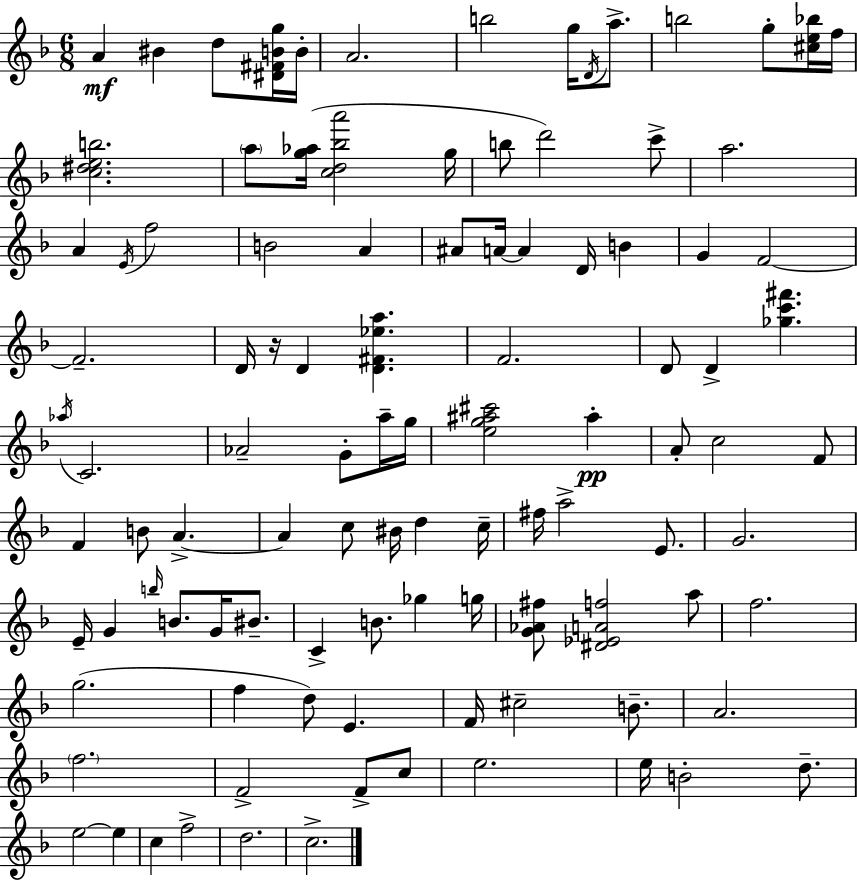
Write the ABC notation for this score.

X:1
T:
M:6/8
L:1/8
K:Dm
!mf!A2 ^B2 d [^D^F=Bg]/2 .=B/2 | A6 | =b4 g/2 {/D/2} !accent!a3/2 | =b4 .g [^ce_b]/2 f/2 |
[c^de=b]6 | a ([g_a]/2 [cdb=a']4 g/2 | =b d'4) !accent!c' | a6 |
A2 {/E/2} f4 | =B4 A2 | ^A =A/2- =A2 D/2 =B2 | G2 F4- |
!tenuto!F6 | D/2 z/2 D2 [D^F_ea]3 | F6 | D !accent!D2 [_gc'^f']3 |
{/_a/2} C6 | !tenuto!_A4 .G !tenuto!=a/2 g/2 | [eg^a^c']4 !pp!.^a2 | .A c4 F |
F2 =B !accent!A3- | A2 c ^B/2 d2 !tenuto!c/2 | ^f/2 !accent!a4 E3/2 | G6 |
!tenuto!E/2 G2 {=b/2} =B3/2 G/2 !tenuto!^B3/2 | !accent!C2 =B3/2 _g2 =g/2 | [G_A^f] [^D_E=A=f]4 =a | f6 |
(g6 | f2 d) E3 | F/2 !tenuto!^c4 !tenuto!=B3/2 | A6 |
f6 | !accent!F4 !accent!F c | e6 | e/2 .=B4 !tenuto!d3/2 |
e4- e2 | c2 !accent!f4 | d6 | !accent!c6 |]